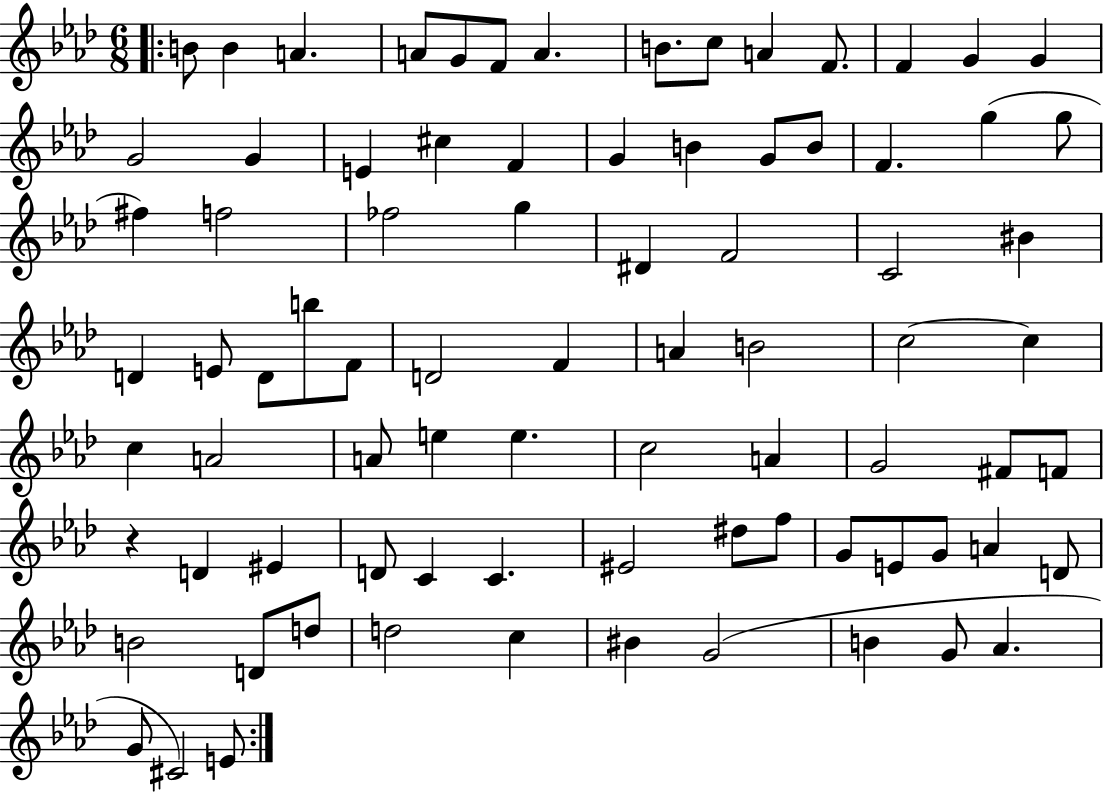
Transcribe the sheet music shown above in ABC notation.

X:1
T:
M:6/8
L:1/8
K:Ab
|: =B =B2 =A3 | =A G F =A3 | =B3/2 c =A2 F3/2 | F2 G2 G2 |
G4 G2 | =E2 ^c2 F2 | G2 =B2 G =B | F3 (g2 g |
^f2) =f4 | _f4 g2 | ^D2 F4 | C4 ^B2 |
=D2 =E =D =b F | =D4 F2 | =A2 =B4 | c4- c2 |
c2 =A4 | =A =e2 =e3 | c4 =A2 | G4 ^F =F |
z2 =D2 ^E2 | =D C2 C3 | ^E4 ^d f | G =E G =A2 =D |
=B4 =D =d | =d4 c2 | ^B2 (G4 | =B2 G A3 |
G ^C4) =E :|